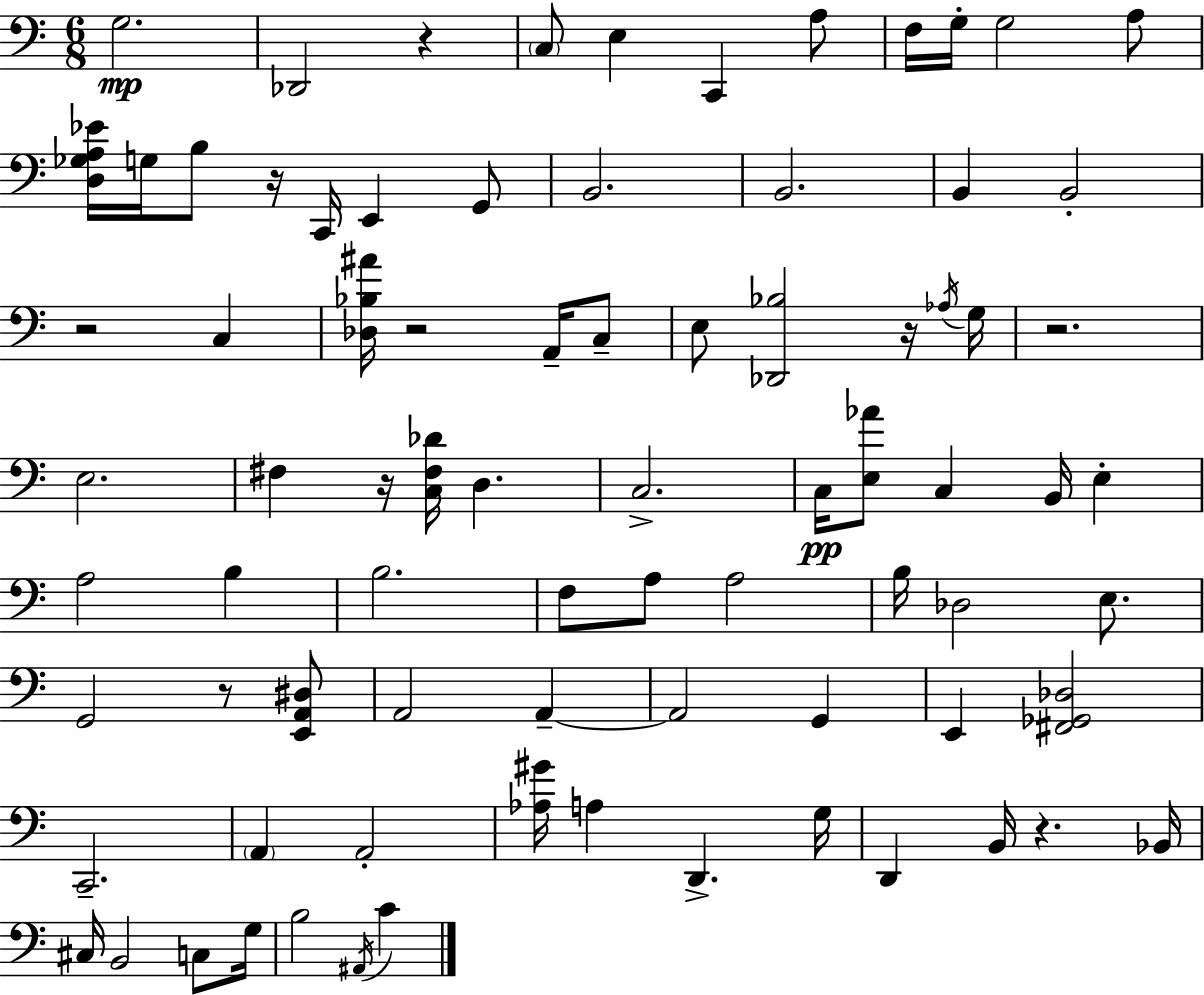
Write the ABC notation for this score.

X:1
T:
M:6/8
L:1/8
K:C clef=bass
!mp!G,6 | _D,,4 z2 | C, E,2 C,,2 A, | F,/2 .G,/2 G,4 A, |
[D,_G,A,_E]/2 =G,/2 B, z/2 C,,/2 =E,,2 =G,, | B,,6 | B,,6 | B,,2 .B,,4 |
z4 C,2 | [_D,_B,^A]/2 z4 !tenuto!=A,,/2 !tenuto!C, | E, [_D,,_B,]4 z/2 {/_A,/2} G,/2 | z6 |
E,6 | ^F,2 z/2 [C,^F,_D]/2 =D,3 | !accent!C,6 | !pp!C,/2 [E,_A] C,2 B,,/2 .E,2 |
A,4 B,2 | B,6 | F, A, A,4 | B,/2 _D,4 E,3/2 |
G,,4 z [E,,A,,^D,] | A,,4 !tenuto!A,,2- | A,,4 G,,2 | E,,2 [^F,,_G,,_D,]4 |
!tenuto!C,,6 | A,,2 .A,,4 | [_A,^G]/2 =A,2 !accent!D,,3 =G,/2 | D,,2 B,,/2 z3 _B,,/2 |
^C,/2 B,,4 =C, G,/2 | B,4 {/^A,,/2} C2 |]